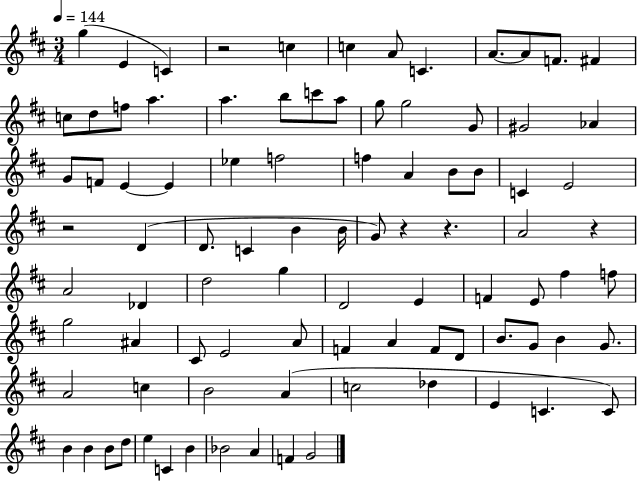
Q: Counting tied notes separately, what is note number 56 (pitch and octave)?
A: C#4